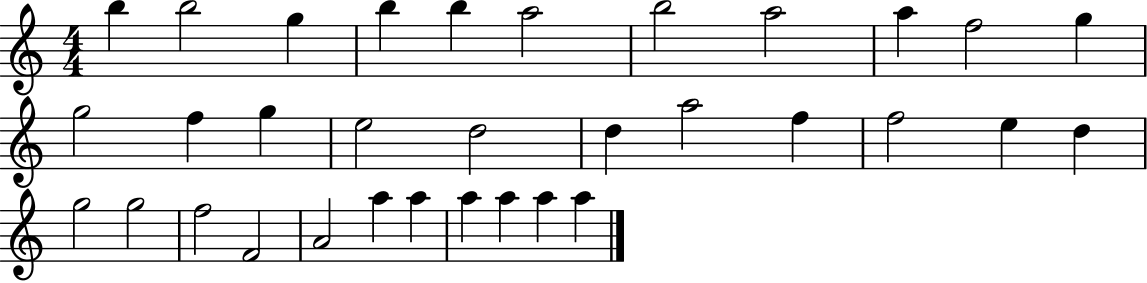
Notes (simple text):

B5/q B5/h G5/q B5/q B5/q A5/h B5/h A5/h A5/q F5/h G5/q G5/h F5/q G5/q E5/h D5/h D5/q A5/h F5/q F5/h E5/q D5/q G5/h G5/h F5/h F4/h A4/h A5/q A5/q A5/q A5/q A5/q A5/q